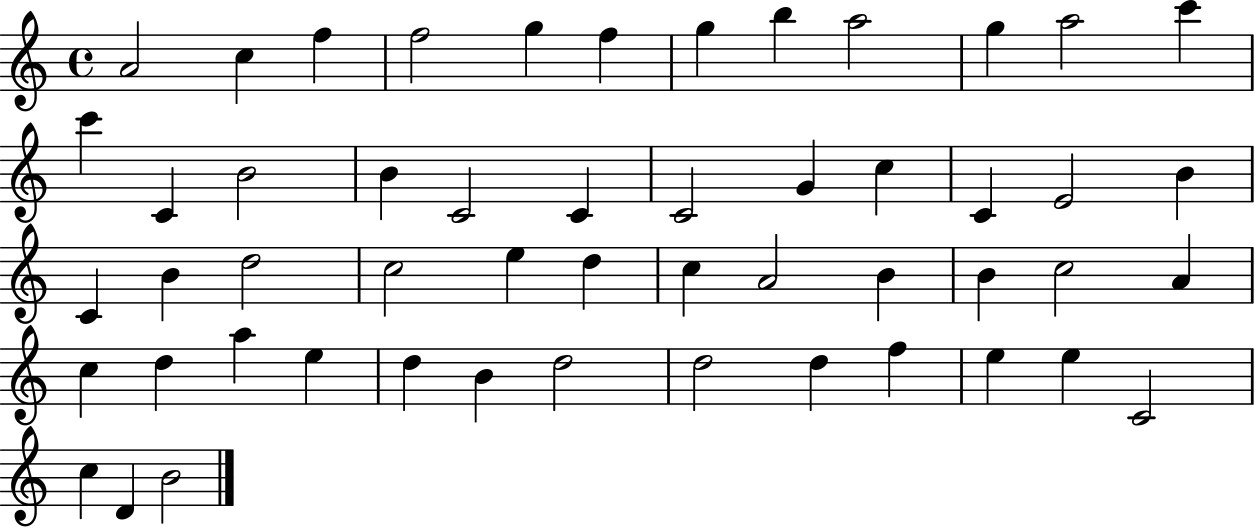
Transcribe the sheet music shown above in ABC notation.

X:1
T:
M:C
L:1/8
K:C
A4 c2 f2 | f4 g2 f2 | g2 b2 a4 | g2 a4 c'2 |
c'2 C2 B4 | B2 C4 C2 | C4 G2 c2 | C2 E4 B2 |
C2 B2 d4 | c4 e2 d2 | c2 A4 B2 | B2 c4 A2 |
c2 d2 a2 e2 | d2 B2 d4 | d4 d2 f2 | e2 e2 C4 |
c2 D2 B4 |]